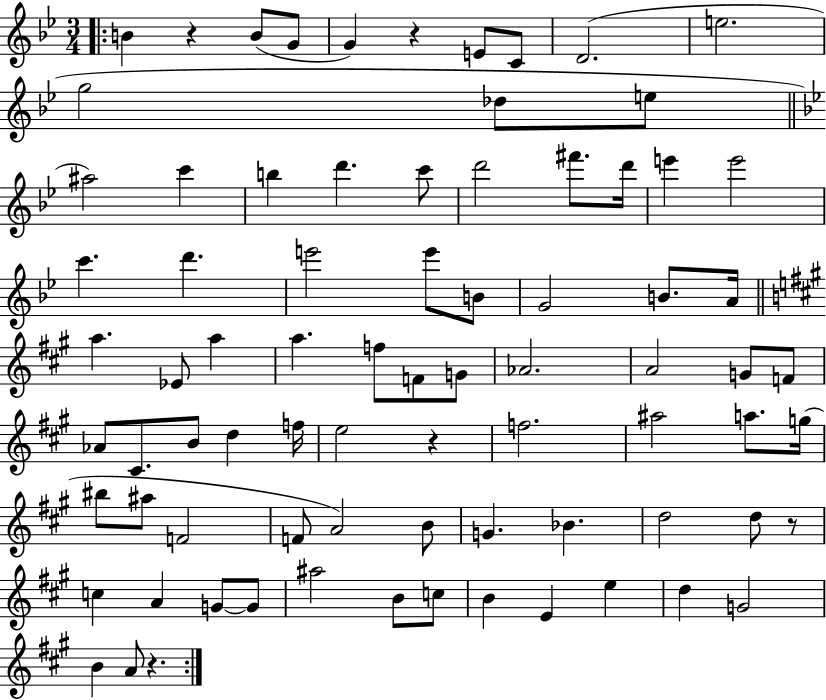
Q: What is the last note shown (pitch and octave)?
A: A4